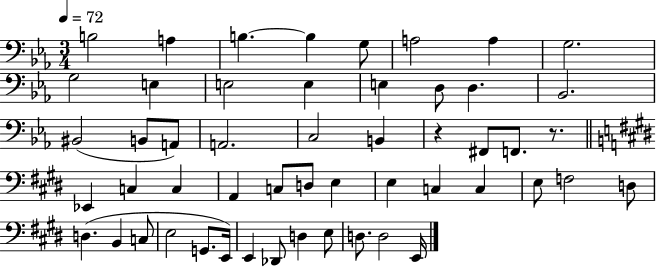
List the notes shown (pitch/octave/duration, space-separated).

B3/h A3/q B3/q. B3/q G3/e A3/h A3/q G3/h. G3/h E3/q E3/h E3/q E3/q D3/e D3/q. Bb2/h. B#2/h B2/e A2/e A2/h. C3/h B2/q R/q F#2/e F2/e. R/e. Eb2/q C3/q C3/q A2/q C3/e D3/e E3/q E3/q C3/q C3/q E3/e F3/h D3/e D3/q. B2/q C3/e E3/h G2/e. E2/s E2/q Db2/e D3/q E3/e D3/e. D3/h E2/s